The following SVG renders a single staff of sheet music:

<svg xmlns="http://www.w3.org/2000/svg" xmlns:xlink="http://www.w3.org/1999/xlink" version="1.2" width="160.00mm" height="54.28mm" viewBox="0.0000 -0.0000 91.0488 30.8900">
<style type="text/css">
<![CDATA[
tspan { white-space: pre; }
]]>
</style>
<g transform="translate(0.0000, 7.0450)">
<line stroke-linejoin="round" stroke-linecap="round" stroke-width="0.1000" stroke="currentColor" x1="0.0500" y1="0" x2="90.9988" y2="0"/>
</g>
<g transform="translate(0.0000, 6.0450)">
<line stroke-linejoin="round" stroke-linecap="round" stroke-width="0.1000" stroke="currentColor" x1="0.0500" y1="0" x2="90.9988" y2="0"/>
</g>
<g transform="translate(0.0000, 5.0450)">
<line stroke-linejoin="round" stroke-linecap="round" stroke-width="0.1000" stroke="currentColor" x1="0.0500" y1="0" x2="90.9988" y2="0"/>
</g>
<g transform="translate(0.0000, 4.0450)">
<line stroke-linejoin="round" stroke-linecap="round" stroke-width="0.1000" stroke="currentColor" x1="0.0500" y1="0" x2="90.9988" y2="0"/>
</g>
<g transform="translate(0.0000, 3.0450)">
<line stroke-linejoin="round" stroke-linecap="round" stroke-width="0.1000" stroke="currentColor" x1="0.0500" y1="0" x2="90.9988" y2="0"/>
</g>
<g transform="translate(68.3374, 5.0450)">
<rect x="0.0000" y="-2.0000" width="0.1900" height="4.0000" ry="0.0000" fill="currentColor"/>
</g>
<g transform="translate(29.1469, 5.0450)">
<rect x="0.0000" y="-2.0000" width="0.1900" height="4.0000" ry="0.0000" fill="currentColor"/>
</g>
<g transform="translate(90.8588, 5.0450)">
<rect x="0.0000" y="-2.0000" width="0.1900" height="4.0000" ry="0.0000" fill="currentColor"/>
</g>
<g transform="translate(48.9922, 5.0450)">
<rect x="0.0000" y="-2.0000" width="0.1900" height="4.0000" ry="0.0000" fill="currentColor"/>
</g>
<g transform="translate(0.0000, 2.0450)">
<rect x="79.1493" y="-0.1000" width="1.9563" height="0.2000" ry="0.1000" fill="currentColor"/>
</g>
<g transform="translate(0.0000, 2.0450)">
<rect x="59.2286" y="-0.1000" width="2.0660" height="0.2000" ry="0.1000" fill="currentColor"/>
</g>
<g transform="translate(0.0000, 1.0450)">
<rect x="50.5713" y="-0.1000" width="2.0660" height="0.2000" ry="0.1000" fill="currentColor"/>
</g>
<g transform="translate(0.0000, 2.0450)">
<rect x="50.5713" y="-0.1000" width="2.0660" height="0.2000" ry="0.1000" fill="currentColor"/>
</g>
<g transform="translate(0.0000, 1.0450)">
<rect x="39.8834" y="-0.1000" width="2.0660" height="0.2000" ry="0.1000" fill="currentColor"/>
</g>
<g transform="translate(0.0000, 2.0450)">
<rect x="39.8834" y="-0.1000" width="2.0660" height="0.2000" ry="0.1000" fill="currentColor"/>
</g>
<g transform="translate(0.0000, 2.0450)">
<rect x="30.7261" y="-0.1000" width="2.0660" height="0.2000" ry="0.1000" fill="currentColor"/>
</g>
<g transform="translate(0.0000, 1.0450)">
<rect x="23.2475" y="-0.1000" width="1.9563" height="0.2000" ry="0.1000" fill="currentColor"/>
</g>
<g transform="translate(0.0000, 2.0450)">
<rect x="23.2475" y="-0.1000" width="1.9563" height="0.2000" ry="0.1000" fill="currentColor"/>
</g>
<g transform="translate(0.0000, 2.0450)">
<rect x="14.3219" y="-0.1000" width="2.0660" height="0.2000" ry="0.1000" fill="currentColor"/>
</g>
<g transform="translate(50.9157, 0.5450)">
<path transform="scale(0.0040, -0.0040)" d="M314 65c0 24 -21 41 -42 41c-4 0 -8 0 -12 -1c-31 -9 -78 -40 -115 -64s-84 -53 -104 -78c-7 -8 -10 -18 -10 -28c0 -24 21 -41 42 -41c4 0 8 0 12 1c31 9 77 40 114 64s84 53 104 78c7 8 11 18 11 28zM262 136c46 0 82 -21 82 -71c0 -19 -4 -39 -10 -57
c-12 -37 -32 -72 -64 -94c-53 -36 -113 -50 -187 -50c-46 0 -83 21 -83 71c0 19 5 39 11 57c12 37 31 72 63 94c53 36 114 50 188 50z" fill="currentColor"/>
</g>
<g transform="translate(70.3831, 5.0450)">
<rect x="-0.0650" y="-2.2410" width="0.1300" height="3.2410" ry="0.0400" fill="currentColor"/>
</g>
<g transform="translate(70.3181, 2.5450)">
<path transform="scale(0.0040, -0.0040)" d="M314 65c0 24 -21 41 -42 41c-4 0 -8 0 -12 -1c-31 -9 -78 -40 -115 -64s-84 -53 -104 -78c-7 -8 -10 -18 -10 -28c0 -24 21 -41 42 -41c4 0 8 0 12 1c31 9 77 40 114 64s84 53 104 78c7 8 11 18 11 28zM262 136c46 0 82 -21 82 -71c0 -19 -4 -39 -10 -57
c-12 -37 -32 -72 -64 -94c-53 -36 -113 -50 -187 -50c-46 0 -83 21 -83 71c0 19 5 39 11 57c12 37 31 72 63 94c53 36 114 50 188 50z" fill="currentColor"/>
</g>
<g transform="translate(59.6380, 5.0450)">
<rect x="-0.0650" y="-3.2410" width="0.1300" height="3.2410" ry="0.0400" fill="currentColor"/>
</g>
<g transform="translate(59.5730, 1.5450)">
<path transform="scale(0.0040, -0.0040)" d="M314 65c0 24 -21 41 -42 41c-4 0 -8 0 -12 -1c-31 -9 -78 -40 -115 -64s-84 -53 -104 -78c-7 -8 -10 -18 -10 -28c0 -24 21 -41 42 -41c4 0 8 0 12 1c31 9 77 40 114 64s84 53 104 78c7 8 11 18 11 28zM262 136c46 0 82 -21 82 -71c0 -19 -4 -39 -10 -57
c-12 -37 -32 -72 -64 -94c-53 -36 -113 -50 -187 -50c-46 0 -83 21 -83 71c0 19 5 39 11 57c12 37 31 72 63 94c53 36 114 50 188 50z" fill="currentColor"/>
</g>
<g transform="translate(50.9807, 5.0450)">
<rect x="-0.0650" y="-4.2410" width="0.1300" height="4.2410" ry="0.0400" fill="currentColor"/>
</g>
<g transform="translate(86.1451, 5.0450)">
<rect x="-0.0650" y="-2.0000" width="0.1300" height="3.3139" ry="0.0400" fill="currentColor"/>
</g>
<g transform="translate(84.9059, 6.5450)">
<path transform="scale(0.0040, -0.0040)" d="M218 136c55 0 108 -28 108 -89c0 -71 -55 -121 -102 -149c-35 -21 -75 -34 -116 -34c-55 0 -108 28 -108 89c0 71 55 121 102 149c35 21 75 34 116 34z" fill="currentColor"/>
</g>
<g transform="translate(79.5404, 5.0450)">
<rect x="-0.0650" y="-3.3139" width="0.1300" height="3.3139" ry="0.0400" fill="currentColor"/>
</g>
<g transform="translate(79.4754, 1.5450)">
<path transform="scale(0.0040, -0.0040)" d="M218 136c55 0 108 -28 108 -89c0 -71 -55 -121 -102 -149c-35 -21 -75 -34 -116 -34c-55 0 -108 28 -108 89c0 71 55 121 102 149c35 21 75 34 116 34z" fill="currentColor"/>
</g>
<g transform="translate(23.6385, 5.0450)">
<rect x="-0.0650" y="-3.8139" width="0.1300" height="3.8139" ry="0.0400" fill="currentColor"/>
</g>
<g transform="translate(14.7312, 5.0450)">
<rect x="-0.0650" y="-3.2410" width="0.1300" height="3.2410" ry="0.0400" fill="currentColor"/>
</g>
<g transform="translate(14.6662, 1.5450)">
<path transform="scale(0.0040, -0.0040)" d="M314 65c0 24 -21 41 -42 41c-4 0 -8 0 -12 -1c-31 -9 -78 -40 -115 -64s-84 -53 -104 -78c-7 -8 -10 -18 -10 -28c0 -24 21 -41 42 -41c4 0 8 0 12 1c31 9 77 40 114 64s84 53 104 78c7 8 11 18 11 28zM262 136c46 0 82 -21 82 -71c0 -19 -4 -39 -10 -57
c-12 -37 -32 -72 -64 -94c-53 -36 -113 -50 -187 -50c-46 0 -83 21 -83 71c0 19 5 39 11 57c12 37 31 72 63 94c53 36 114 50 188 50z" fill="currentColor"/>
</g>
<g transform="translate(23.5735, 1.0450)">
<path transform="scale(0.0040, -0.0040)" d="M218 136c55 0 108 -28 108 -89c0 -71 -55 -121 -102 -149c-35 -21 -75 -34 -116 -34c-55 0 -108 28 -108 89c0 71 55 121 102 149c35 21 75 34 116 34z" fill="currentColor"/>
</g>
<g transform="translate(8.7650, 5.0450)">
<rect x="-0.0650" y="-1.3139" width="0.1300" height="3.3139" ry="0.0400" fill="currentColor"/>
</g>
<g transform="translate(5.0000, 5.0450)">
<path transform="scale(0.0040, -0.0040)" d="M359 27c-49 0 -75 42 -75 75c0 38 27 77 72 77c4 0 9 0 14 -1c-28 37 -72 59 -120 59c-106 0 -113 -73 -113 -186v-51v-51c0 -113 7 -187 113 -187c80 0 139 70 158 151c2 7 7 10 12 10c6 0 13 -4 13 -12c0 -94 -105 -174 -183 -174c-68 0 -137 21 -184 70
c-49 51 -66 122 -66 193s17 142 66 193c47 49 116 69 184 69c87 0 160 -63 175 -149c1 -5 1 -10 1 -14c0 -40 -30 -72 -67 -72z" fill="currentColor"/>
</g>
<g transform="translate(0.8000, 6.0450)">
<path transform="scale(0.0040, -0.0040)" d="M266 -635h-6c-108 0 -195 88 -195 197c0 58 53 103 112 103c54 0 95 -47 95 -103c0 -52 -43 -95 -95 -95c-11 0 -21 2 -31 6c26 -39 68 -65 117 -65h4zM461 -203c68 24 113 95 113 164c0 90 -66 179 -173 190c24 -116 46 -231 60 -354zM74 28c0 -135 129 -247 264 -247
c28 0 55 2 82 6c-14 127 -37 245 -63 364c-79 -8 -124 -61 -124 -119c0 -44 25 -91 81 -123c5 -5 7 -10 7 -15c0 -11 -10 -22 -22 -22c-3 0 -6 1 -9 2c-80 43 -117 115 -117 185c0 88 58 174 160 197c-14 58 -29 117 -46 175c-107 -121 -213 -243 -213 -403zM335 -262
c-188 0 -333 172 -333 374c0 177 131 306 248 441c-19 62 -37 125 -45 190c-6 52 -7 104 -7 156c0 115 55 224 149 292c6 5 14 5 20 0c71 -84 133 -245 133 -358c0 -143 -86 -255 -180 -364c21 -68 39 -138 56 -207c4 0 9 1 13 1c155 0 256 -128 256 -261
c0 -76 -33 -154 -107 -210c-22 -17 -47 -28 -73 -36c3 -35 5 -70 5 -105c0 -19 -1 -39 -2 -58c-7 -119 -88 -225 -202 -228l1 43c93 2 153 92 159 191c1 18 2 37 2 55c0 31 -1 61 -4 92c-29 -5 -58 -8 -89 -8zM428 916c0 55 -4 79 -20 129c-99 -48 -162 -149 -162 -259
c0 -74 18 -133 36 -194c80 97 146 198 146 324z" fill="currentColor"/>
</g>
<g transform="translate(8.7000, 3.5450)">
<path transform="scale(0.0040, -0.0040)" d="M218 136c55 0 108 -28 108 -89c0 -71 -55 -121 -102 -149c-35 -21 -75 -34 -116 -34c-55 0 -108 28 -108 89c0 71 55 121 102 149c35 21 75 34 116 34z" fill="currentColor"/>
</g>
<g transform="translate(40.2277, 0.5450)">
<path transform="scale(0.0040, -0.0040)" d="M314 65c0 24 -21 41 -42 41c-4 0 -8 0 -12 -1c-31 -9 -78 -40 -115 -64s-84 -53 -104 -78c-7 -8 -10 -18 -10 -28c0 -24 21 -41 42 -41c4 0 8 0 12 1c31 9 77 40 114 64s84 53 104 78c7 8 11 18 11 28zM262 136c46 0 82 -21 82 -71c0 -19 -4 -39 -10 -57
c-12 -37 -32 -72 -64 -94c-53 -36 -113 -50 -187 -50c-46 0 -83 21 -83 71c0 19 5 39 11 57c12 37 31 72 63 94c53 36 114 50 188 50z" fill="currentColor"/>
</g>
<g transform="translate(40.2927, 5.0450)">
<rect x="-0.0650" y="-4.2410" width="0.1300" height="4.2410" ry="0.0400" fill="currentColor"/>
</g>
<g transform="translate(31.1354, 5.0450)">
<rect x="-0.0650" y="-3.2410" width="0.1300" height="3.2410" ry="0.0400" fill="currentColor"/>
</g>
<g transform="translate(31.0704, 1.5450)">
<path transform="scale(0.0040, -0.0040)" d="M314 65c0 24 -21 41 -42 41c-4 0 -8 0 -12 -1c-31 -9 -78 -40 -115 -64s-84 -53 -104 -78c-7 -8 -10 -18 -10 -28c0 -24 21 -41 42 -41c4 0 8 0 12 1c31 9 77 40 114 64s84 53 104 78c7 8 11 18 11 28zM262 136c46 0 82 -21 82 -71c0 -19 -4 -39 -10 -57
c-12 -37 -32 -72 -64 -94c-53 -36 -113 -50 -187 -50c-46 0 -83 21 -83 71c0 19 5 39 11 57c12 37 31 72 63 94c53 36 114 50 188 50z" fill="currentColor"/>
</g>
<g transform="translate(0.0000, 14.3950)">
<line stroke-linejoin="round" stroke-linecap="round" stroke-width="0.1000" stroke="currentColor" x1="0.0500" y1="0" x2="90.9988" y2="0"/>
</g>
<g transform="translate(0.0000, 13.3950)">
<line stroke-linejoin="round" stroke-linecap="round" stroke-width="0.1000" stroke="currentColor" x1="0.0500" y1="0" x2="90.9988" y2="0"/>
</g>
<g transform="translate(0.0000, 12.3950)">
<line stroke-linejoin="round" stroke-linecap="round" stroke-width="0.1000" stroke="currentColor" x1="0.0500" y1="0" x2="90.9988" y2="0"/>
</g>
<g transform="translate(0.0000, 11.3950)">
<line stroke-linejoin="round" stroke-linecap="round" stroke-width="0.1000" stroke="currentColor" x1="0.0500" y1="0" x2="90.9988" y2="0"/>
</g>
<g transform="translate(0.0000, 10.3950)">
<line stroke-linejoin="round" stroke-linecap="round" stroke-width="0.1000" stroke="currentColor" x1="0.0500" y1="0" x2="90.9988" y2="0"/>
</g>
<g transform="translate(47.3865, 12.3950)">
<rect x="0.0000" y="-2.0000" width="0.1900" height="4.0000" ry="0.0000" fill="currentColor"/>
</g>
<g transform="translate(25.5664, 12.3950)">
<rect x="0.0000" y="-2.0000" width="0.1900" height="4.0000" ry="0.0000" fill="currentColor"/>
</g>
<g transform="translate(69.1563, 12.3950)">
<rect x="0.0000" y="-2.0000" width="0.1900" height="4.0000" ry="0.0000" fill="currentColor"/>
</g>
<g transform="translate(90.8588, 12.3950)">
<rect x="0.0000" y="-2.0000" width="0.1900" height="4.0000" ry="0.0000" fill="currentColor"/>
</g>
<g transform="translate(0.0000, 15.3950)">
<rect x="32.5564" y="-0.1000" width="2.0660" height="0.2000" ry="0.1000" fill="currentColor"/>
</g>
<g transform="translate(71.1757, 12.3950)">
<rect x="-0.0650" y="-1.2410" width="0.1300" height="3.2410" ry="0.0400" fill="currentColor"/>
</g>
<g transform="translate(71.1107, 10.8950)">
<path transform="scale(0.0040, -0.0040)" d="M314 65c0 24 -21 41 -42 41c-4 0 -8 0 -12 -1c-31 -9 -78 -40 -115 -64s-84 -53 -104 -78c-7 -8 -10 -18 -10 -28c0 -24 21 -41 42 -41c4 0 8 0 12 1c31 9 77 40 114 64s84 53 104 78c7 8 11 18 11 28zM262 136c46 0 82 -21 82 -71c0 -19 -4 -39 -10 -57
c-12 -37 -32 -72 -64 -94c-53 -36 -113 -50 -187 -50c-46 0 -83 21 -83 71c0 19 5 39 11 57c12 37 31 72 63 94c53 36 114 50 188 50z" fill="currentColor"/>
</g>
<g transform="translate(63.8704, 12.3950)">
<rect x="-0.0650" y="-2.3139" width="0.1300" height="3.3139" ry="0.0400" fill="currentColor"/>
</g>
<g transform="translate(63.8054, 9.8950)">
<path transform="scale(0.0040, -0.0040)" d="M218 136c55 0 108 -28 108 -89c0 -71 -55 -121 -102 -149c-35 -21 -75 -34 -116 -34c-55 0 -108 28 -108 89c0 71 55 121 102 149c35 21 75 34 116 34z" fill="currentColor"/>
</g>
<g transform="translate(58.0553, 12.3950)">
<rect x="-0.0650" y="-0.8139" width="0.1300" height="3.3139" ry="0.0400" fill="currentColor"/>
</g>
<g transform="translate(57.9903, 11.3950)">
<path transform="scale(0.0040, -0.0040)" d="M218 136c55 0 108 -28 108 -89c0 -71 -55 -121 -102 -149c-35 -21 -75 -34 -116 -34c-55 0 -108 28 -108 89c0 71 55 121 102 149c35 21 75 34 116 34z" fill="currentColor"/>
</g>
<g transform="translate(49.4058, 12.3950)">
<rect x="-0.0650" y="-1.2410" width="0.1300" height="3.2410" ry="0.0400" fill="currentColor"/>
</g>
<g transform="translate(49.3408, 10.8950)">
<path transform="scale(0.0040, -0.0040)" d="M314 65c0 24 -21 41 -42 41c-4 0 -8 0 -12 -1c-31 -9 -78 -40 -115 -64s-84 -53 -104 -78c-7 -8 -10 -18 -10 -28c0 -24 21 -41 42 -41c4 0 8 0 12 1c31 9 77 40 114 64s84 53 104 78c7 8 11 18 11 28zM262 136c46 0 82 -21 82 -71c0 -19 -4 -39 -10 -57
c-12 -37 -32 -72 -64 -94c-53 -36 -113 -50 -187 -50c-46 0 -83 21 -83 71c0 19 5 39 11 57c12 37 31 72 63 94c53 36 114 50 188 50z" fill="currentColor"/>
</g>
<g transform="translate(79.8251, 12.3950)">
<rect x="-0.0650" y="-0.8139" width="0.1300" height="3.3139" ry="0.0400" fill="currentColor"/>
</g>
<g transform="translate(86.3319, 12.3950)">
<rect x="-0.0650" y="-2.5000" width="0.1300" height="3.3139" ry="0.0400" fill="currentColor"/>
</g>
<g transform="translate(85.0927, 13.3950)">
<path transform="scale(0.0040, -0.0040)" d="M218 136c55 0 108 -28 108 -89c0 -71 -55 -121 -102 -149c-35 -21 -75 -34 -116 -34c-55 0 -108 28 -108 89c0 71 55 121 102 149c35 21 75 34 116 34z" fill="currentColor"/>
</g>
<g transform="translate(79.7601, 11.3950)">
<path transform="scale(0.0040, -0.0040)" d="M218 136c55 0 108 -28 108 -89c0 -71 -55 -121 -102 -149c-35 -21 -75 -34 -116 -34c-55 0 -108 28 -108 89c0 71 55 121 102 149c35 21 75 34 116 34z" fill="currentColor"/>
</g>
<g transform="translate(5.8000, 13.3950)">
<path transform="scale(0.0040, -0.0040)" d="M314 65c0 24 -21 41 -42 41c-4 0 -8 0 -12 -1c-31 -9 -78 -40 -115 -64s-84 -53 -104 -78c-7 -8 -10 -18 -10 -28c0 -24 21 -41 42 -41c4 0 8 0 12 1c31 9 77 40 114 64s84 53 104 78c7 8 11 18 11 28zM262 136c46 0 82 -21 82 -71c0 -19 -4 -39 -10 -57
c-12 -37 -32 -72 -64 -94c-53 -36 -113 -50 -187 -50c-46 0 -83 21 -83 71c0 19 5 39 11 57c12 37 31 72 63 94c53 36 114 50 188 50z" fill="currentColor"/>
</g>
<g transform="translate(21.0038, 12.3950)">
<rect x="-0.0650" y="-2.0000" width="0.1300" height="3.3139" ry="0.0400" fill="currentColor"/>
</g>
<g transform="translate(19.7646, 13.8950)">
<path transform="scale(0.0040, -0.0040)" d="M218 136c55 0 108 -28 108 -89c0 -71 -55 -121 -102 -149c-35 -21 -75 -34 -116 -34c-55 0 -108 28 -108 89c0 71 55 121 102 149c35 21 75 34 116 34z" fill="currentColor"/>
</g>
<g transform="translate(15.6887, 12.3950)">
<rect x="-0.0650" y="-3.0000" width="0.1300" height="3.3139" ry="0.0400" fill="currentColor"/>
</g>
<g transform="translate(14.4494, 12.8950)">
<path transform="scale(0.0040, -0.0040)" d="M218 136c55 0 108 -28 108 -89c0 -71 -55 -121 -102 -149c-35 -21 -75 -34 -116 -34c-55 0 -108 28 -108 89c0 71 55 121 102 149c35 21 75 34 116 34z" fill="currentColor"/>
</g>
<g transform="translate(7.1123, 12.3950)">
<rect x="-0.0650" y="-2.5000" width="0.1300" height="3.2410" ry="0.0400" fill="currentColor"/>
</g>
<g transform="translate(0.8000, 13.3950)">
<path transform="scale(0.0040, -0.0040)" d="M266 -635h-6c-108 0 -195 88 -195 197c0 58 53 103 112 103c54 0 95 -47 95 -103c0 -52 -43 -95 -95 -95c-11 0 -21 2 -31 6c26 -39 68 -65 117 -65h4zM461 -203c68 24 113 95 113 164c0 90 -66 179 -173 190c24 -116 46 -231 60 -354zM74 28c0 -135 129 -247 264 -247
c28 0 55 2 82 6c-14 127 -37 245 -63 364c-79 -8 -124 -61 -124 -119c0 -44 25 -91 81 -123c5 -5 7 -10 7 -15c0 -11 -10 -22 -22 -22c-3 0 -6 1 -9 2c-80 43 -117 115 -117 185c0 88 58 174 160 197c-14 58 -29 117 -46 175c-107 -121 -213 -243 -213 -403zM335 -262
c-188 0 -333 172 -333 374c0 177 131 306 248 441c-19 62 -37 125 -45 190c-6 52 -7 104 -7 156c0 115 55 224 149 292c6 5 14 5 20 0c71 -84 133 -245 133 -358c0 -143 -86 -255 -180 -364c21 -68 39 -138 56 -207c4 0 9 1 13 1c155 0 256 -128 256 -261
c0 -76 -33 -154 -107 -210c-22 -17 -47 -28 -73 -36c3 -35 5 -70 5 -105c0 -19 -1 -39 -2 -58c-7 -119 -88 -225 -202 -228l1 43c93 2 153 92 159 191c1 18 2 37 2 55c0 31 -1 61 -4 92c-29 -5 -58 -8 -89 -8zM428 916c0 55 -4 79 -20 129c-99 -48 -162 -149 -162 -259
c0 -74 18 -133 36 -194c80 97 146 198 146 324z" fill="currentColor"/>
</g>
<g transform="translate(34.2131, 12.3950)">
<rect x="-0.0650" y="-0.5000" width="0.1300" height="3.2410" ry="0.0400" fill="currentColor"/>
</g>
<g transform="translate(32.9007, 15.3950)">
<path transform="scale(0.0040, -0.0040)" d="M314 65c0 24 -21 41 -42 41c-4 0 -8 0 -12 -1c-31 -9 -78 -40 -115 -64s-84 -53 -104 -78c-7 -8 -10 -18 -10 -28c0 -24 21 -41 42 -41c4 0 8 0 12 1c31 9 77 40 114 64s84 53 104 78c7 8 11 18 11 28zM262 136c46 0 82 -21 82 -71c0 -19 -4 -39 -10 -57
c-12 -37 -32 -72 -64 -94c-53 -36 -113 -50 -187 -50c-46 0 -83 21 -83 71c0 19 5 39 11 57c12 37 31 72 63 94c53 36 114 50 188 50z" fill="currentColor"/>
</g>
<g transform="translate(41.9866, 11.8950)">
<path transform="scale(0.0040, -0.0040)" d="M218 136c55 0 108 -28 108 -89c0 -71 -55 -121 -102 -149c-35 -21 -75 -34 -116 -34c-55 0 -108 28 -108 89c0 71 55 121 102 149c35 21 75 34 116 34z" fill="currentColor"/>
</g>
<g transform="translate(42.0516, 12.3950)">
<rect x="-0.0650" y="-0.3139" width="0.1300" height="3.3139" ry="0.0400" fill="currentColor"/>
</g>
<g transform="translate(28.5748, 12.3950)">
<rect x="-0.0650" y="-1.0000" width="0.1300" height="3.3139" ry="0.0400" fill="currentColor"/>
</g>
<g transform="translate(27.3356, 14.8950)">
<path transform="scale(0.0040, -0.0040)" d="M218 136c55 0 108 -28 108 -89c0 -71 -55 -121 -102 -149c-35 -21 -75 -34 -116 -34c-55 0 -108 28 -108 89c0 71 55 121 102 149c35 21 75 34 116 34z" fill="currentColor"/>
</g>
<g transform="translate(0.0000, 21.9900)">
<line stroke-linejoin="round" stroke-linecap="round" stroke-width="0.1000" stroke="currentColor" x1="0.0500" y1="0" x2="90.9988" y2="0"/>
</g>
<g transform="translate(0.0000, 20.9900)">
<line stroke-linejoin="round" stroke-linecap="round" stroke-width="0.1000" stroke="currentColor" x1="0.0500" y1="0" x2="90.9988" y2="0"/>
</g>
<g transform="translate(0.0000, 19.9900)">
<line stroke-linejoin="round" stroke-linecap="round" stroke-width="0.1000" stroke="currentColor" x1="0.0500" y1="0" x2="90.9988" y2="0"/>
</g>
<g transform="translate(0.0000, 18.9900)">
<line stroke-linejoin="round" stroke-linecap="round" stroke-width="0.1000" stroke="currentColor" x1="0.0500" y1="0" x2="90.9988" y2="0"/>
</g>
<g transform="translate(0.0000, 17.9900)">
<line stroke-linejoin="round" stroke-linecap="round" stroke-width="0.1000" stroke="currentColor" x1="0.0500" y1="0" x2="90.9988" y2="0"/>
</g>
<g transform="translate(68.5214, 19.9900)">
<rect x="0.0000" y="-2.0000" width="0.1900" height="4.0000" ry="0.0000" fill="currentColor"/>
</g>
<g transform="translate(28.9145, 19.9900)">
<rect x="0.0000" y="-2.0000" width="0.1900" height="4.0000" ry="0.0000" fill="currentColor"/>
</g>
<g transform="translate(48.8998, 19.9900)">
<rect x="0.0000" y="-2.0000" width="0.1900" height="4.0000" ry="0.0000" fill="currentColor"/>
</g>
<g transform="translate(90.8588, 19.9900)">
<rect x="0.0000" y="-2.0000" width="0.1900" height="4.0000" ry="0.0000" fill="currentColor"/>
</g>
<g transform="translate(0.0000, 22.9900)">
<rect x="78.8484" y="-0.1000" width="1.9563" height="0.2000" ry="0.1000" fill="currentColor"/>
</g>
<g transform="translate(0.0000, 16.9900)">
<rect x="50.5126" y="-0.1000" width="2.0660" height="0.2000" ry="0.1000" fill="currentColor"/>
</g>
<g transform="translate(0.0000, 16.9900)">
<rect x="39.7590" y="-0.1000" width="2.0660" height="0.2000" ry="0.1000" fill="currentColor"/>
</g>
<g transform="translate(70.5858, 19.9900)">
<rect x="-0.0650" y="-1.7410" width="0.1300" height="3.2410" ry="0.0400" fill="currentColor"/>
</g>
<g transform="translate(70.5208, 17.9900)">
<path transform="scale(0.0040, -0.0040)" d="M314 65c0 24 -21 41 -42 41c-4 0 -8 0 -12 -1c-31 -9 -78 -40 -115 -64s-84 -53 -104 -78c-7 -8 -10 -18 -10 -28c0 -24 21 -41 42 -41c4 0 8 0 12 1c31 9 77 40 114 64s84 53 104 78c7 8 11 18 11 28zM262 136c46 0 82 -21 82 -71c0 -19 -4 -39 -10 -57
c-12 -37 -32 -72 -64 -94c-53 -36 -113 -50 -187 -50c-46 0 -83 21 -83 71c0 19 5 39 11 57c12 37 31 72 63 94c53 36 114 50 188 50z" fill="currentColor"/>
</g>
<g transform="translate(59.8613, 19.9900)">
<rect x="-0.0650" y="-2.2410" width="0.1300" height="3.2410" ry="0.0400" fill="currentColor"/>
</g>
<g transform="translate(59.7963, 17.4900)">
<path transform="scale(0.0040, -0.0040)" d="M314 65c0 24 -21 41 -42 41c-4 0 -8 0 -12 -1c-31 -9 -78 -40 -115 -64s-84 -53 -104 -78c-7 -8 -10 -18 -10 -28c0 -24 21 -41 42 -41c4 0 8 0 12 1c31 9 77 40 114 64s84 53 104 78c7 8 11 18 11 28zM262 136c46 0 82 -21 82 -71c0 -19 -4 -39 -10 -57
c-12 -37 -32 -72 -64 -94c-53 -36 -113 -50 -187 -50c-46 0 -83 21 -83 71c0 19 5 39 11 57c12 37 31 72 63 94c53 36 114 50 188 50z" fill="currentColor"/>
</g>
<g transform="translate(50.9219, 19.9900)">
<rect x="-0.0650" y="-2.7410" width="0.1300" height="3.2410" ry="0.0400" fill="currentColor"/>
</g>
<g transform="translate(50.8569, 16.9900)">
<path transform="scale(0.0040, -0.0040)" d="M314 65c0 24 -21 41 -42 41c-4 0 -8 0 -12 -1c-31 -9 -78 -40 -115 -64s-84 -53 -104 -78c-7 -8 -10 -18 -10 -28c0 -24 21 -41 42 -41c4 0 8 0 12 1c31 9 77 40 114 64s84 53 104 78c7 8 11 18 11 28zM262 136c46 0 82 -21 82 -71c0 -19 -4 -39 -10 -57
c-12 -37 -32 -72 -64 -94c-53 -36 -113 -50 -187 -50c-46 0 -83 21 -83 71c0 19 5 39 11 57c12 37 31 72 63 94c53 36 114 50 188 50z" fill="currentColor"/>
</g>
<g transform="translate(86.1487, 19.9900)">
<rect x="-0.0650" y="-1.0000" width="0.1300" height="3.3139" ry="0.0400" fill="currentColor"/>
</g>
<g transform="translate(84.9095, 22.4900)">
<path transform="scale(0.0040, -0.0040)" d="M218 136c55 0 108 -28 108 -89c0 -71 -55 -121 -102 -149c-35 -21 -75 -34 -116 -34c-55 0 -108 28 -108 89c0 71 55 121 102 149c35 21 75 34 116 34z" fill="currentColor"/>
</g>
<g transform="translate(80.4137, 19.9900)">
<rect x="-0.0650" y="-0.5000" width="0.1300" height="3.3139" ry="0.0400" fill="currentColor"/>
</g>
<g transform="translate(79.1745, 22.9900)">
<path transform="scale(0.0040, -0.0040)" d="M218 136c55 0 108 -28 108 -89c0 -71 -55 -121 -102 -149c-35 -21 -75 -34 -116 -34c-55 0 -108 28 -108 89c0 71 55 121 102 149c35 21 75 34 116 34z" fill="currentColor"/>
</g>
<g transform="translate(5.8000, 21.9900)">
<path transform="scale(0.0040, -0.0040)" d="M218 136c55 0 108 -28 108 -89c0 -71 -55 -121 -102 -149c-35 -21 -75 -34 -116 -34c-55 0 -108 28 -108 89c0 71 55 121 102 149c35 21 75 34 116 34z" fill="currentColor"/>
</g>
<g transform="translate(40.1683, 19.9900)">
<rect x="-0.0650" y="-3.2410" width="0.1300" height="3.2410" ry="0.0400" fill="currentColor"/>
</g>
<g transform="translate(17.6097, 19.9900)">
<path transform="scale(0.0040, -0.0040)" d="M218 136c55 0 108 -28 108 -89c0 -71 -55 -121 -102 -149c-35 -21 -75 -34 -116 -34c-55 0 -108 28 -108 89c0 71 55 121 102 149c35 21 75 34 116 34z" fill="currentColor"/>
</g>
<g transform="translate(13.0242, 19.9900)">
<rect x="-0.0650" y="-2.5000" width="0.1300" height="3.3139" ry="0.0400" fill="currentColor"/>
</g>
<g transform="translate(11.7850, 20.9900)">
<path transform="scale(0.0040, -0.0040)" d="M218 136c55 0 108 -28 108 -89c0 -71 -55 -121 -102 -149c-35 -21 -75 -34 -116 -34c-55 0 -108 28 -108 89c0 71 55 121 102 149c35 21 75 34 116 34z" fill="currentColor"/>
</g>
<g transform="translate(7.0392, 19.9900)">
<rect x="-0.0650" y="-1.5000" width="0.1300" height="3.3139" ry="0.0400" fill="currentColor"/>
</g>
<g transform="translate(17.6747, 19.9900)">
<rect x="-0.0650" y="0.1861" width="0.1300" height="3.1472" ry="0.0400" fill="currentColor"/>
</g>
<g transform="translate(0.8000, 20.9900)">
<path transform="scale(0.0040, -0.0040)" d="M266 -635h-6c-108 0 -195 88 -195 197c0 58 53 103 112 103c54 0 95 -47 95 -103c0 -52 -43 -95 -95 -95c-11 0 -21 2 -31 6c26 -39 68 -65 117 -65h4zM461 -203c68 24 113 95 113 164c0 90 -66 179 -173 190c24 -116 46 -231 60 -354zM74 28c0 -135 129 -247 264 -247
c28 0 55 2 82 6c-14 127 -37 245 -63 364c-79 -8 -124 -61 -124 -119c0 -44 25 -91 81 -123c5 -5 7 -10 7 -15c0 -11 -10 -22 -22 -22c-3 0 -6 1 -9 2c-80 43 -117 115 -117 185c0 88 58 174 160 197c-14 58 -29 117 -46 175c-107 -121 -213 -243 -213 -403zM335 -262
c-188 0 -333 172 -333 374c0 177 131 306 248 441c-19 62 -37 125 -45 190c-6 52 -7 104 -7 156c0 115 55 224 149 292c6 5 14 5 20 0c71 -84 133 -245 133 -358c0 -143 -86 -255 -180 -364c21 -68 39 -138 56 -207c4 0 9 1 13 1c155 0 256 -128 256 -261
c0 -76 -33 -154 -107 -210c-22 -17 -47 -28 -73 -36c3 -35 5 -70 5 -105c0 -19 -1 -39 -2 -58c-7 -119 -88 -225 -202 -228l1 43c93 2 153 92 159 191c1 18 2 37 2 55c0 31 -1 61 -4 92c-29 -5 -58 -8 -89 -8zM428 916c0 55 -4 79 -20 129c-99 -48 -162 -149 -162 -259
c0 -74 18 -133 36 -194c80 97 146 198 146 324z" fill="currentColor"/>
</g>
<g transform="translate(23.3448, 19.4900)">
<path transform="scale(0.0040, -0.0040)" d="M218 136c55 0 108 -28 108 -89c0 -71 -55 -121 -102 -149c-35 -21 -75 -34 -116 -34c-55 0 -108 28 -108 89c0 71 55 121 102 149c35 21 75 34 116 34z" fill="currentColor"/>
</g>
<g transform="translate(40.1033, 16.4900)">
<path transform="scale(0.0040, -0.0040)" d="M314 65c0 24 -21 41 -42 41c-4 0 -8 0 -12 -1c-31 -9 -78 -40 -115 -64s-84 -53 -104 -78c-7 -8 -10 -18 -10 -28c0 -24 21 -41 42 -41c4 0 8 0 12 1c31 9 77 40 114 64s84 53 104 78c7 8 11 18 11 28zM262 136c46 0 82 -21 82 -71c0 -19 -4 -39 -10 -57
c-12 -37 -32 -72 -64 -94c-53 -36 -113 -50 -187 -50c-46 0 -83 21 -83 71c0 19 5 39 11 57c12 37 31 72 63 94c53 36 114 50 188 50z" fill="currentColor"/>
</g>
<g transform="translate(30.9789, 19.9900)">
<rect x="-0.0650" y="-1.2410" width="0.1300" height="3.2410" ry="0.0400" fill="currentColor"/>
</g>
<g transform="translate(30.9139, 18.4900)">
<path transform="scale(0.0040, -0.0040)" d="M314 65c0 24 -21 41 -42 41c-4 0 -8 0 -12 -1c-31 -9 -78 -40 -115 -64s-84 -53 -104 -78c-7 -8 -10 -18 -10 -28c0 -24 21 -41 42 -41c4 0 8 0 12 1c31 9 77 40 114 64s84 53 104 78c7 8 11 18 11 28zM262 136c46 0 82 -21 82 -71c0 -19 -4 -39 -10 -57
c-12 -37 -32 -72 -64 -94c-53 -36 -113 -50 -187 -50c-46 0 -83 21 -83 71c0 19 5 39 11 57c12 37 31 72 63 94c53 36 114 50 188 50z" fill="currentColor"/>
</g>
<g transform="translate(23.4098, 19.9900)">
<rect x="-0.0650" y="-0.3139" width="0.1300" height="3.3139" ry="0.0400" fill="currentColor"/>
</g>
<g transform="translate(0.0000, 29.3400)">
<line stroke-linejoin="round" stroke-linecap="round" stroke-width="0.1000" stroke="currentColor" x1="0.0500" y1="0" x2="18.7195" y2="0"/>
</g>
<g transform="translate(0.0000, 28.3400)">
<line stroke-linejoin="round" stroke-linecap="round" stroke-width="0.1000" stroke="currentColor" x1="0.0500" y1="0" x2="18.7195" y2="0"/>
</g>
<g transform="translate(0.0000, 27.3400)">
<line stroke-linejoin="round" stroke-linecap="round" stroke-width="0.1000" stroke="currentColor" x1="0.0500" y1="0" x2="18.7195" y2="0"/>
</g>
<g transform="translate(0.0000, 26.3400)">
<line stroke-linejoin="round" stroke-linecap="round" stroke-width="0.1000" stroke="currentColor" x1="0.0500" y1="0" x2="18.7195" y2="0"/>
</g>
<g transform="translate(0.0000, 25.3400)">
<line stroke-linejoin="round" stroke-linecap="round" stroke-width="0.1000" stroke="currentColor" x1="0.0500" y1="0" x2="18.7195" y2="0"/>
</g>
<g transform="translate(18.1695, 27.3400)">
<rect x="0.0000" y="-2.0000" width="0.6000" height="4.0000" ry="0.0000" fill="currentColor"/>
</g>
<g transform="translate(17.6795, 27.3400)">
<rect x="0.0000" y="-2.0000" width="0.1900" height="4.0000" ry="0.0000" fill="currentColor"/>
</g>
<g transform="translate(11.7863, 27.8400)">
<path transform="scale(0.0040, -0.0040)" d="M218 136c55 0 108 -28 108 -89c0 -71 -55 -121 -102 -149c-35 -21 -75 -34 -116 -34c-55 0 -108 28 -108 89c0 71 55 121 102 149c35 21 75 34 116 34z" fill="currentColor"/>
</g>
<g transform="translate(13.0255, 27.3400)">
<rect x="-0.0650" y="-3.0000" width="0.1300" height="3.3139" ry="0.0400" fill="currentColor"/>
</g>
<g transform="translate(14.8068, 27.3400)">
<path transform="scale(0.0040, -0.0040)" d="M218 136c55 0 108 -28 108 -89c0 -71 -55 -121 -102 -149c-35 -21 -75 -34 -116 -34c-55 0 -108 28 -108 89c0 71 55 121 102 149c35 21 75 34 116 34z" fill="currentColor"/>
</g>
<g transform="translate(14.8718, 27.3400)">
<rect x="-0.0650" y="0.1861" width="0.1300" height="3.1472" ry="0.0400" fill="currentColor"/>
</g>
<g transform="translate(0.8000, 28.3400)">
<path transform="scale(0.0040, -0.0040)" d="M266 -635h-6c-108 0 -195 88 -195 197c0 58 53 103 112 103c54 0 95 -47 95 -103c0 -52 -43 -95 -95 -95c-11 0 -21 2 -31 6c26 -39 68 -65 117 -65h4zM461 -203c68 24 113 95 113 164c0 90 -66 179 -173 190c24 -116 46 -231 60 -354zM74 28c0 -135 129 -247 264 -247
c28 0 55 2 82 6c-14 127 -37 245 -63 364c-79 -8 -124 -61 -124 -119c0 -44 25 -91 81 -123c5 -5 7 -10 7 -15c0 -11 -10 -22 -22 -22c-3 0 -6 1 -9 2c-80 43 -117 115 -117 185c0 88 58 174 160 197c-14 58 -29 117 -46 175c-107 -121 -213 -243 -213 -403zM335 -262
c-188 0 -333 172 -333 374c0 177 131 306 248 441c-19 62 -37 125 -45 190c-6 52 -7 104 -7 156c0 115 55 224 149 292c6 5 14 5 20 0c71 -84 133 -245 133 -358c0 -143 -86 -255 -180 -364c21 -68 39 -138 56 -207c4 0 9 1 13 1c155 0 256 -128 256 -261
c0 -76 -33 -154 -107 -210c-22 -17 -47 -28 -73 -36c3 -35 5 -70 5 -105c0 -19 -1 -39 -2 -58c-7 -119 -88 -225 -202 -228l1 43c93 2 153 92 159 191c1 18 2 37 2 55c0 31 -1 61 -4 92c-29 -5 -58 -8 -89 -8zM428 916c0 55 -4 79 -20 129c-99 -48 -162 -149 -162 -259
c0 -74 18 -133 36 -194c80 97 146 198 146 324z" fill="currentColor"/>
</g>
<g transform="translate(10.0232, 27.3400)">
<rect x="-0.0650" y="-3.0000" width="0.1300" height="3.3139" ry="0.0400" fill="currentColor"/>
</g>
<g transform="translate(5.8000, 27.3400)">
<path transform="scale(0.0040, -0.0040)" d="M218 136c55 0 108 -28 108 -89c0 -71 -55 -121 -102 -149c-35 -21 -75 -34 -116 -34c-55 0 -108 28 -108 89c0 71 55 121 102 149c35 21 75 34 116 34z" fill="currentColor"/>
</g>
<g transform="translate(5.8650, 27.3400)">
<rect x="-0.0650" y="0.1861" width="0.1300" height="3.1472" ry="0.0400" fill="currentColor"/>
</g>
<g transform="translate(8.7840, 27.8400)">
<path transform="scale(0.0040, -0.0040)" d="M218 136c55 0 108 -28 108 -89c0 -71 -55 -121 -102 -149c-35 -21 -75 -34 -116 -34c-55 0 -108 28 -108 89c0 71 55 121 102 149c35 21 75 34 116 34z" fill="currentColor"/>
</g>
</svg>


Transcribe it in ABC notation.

X:1
T:
M:C
L:1/8
K:C
e2 b4 c'2 | b4 d'4 | d'4 b4 | g4 b2 F2 |
G4 A2 F2 | D2 C4 c2 | e4 d2 g2 | e4 d2 G2 |
E2 G2 B2 c2 | e4 b4 | a4 g4 | f4 C2 D2 |
B2 A2 A2 B2 |]